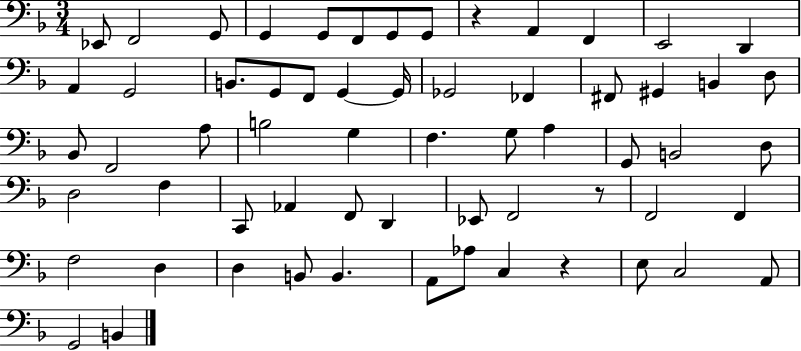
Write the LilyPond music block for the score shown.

{
  \clef bass
  \numericTimeSignature
  \time 3/4
  \key f \major
  ees,8 f,2 g,8 | g,4 g,8 f,8 g,8 g,8 | r4 a,4 f,4 | e,2 d,4 | \break a,4 g,2 | b,8. g,8 f,8 g,4~ g,16 | ges,2 fes,4 | fis,8 gis,4 b,4 d8 | \break bes,8 f,2 a8 | b2 g4 | f4. g8 a4 | g,8 b,2 d8 | \break d2 f4 | c,8 aes,4 f,8 d,4 | ees,8 f,2 r8 | f,2 f,4 | \break f2 d4 | d4 b,8 b,4. | a,8 aes8 c4 r4 | e8 c2 a,8 | \break g,2 b,4 | \bar "|."
}